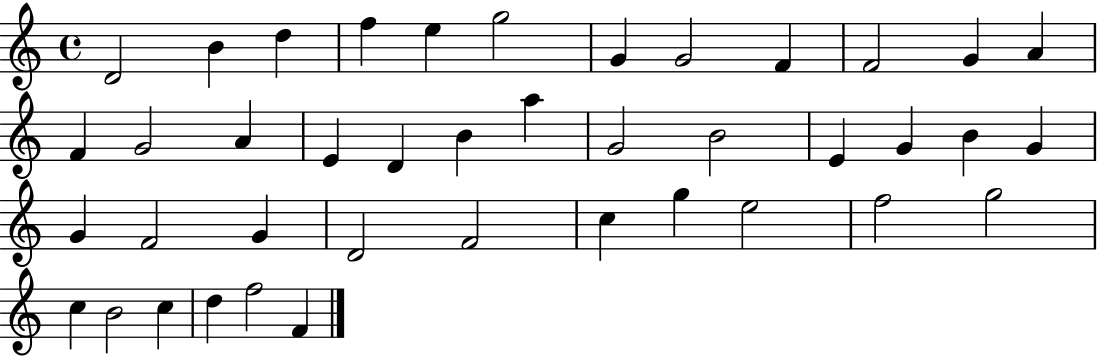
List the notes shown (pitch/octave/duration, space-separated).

D4/h B4/q D5/q F5/q E5/q G5/h G4/q G4/h F4/q F4/h G4/q A4/q F4/q G4/h A4/q E4/q D4/q B4/q A5/q G4/h B4/h E4/q G4/q B4/q G4/q G4/q F4/h G4/q D4/h F4/h C5/q G5/q E5/h F5/h G5/h C5/q B4/h C5/q D5/q F5/h F4/q